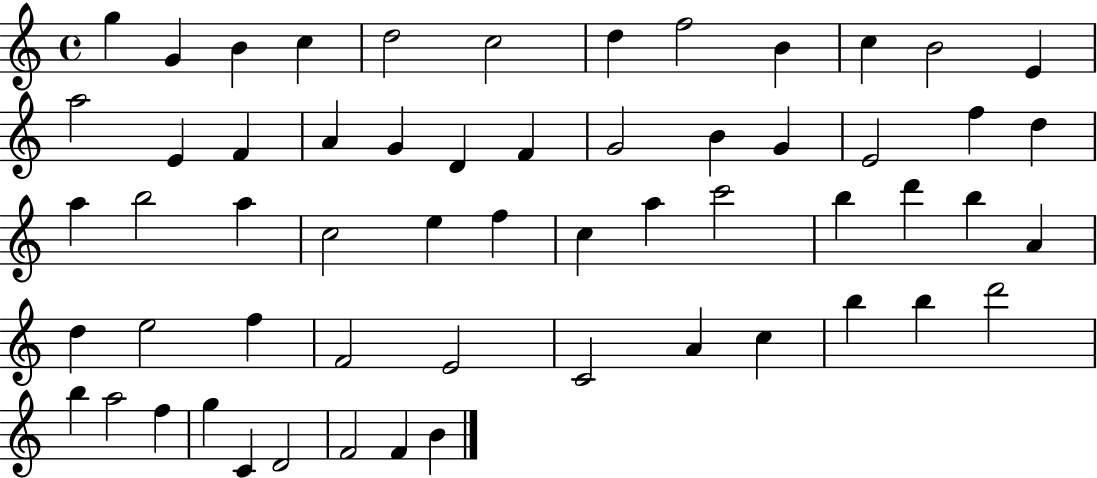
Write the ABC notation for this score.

X:1
T:
M:C
L:1/8
K:C
g2 G2 B2 c2 | d4 c4 | d2 f4 B2 | c2 B4 E2 |
a4 E2 F2 | A2 G2 D2 F2 | G4 B2 G2 | E4 f2 d2 |
a2 b4 a2 | c4 e2 f2 | c2 a2 c'4 | b2 d'2 b2 A2 |
d2 e4 f2 | F4 E4 | C4 A2 c2 | b2 b2 d'4 |
b2 a4 f2 | g2 C2 D4 | F4 F2 B2 |]